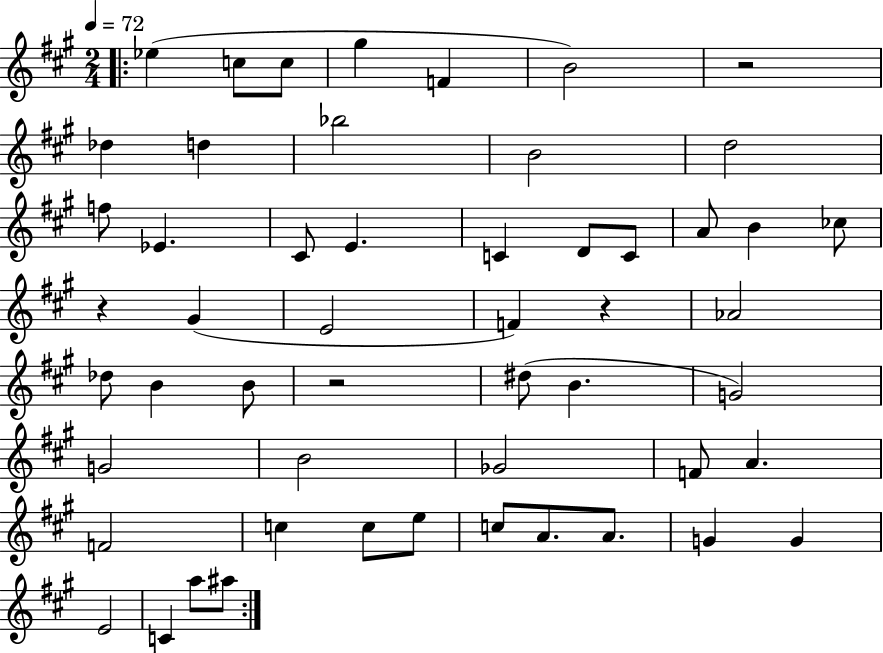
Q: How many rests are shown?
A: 4